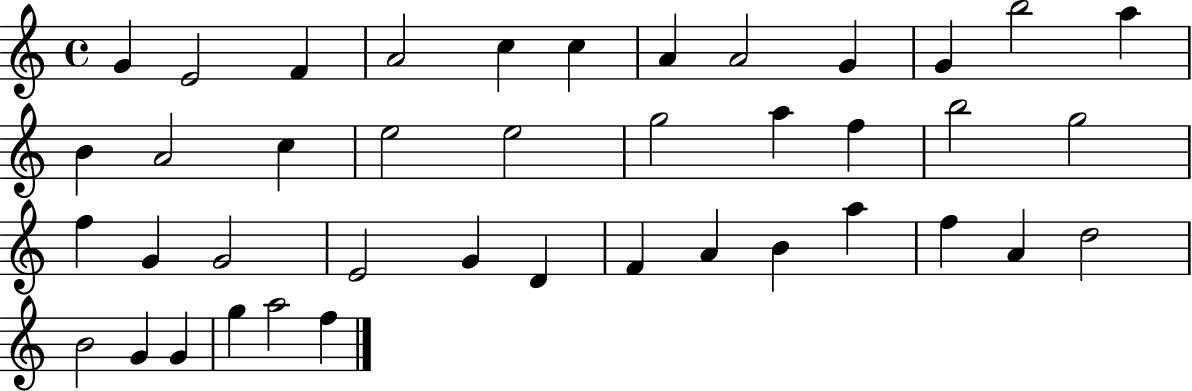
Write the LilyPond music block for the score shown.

{
  \clef treble
  \time 4/4
  \defaultTimeSignature
  \key c \major
  g'4 e'2 f'4 | a'2 c''4 c''4 | a'4 a'2 g'4 | g'4 b''2 a''4 | \break b'4 a'2 c''4 | e''2 e''2 | g''2 a''4 f''4 | b''2 g''2 | \break f''4 g'4 g'2 | e'2 g'4 d'4 | f'4 a'4 b'4 a''4 | f''4 a'4 d''2 | \break b'2 g'4 g'4 | g''4 a''2 f''4 | \bar "|."
}